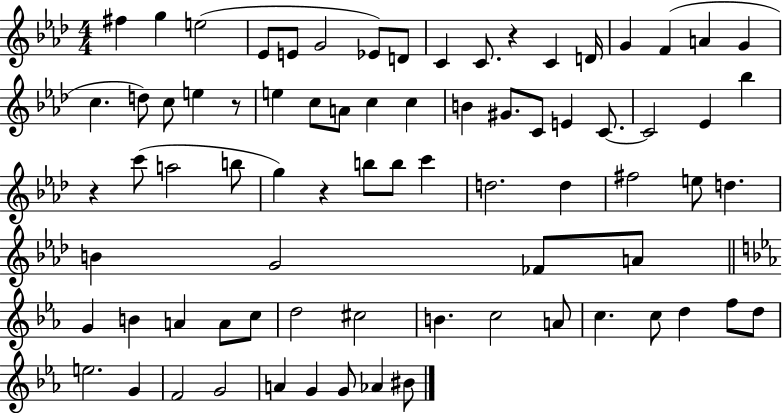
X:1
T:
M:4/4
L:1/8
K:Ab
^f2 g2 (=e4 | E =E G4 _E) =D | C2 C3/2 z2 C2 =D/2 | G2 (F2 =A2 G2 |
c3 =d) c =e2 z | =e2 c =A c2 c2 | =B2 ^G3/2 C =E2 C3/2- | C4 E2 b2 |
z2 (c' =a4 =b | g2) z2 =b =b c'2 | =d6 =d2 | ^f4 =e =d3 |
=B2 G4 _F =A ||
K:Eb
G2 =B2 =A2 =A c | d4 ^c4 | =B3 c4 =A | c3 c d2 f d |
=e6 G2 | F4 G4 | =A2 G2 G _A2 ^B |]